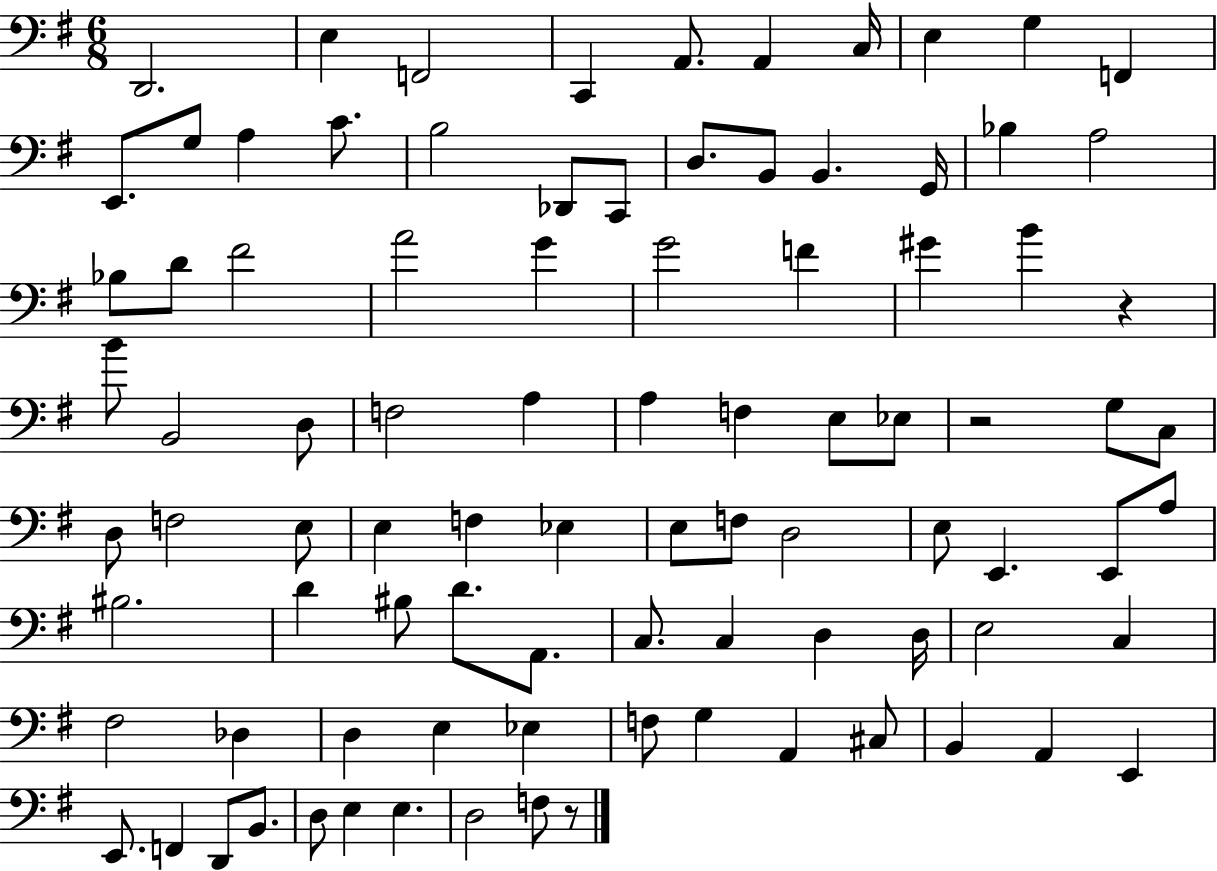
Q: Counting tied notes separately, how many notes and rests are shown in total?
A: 91